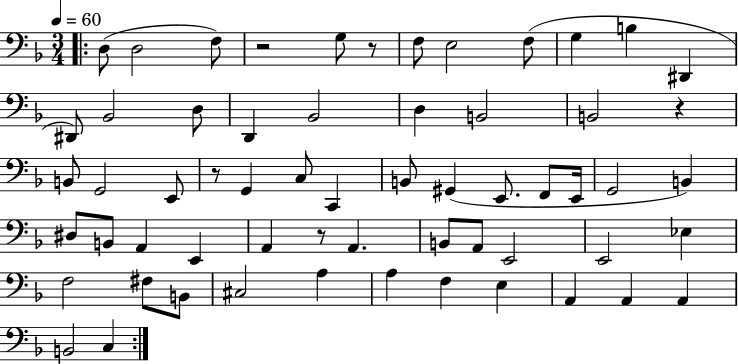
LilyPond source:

{
  \clef bass
  \numericTimeSignature
  \time 3/4
  \key f \major
  \tempo 4 = 60
  \repeat volta 2 { \bar ".|:" d8( d2 f8) | r2 g8 r8 | f8 e2 f8( | g4 b4 dis,4 | \break dis,8) bes,2 d8 | d,4 bes,2 | d4 b,2 | b,2 r4 | \break b,8 g,2 e,8 | r8 g,4 c8 c,4 | b,8 gis,4( e,8. f,8 e,16 | g,2 b,4) | \break dis8 b,8 a,4 e,4 | a,4 r8 a,4. | b,8 a,8 e,2 | e,2 ees4 | \break f2 fis8 b,8 | cis2 a4 | a4 f4 e4 | a,4 a,4 a,4 | \break b,2 c4 | }
}